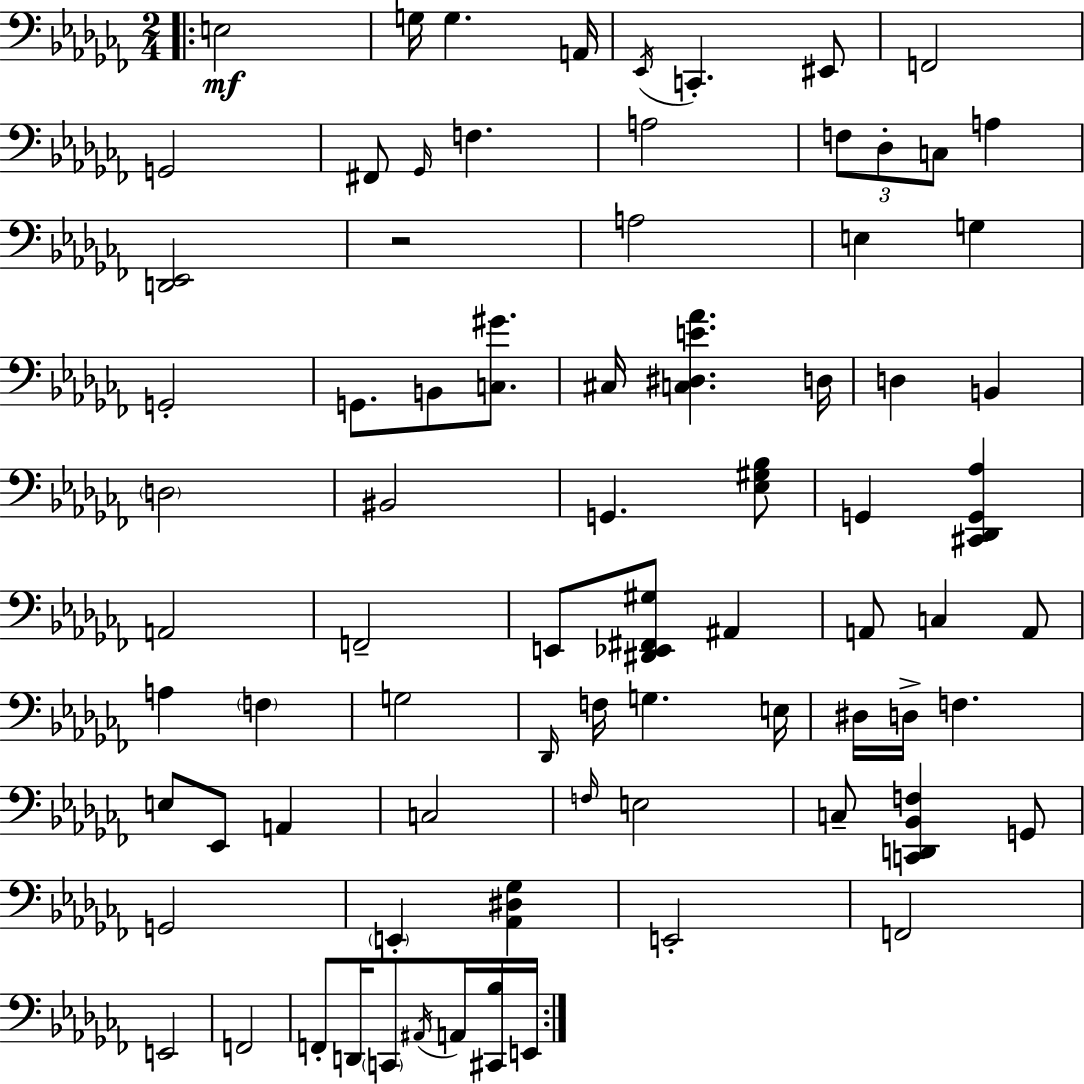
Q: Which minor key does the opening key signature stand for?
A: Ab minor